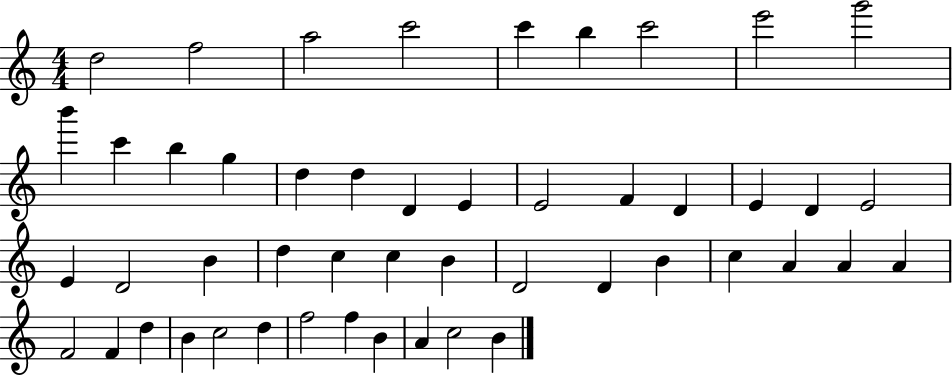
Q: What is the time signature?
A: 4/4